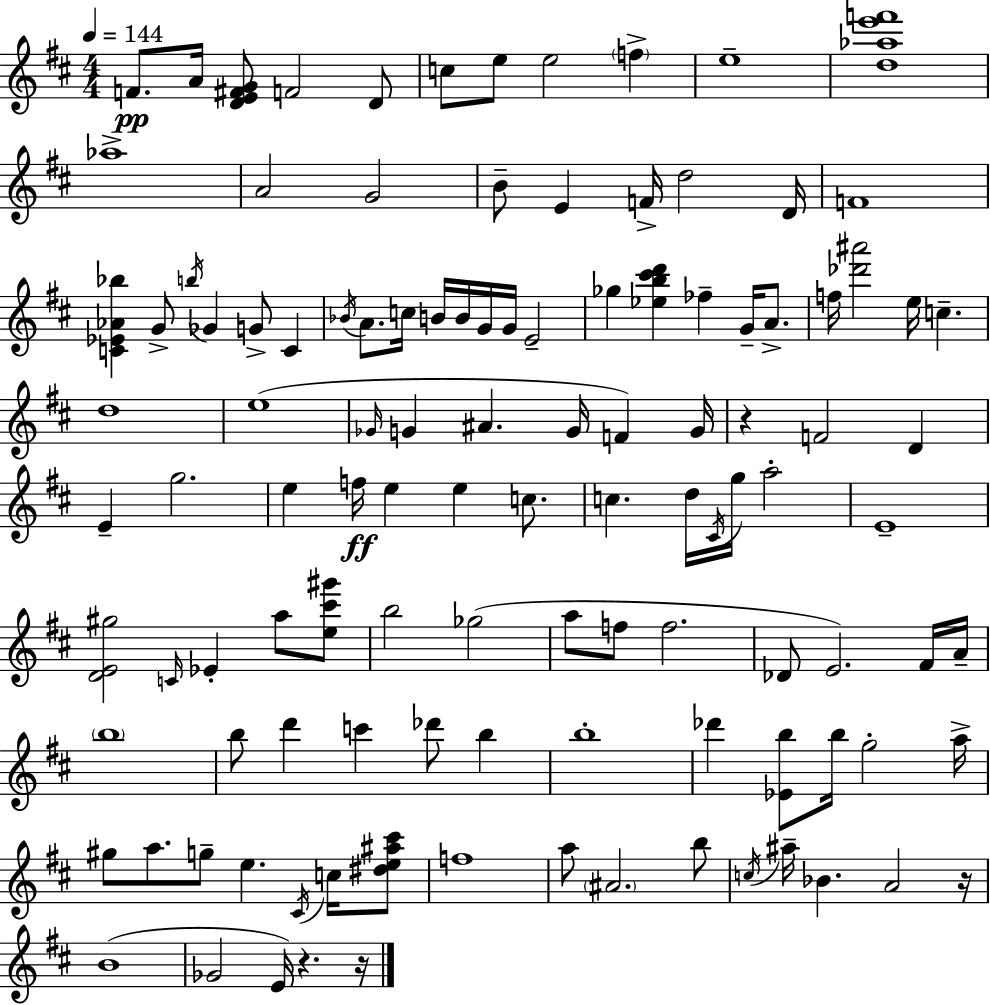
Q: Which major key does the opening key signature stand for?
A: D major